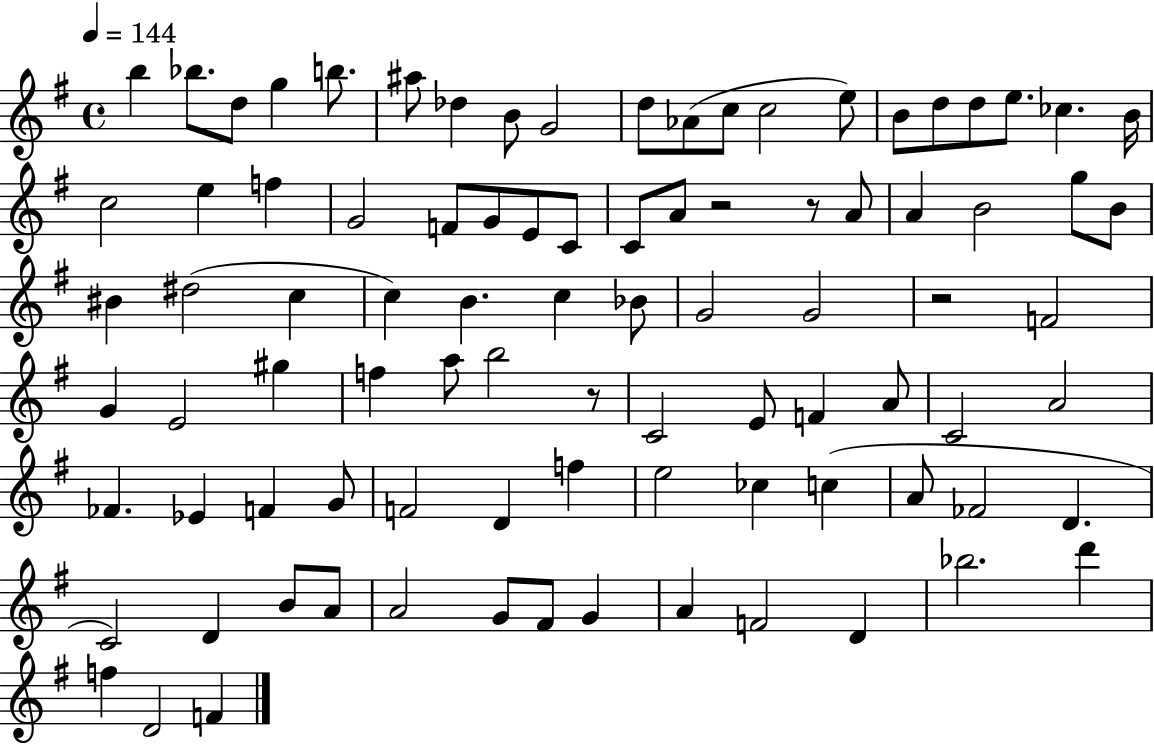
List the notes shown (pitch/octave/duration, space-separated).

B5/q Bb5/e. D5/e G5/q B5/e. A#5/e Db5/q B4/e G4/h D5/e Ab4/e C5/e C5/h E5/e B4/e D5/e D5/e E5/e. Cb5/q. B4/s C5/h E5/q F5/q G4/h F4/e G4/e E4/e C4/e C4/e A4/e R/h R/e A4/e A4/q B4/h G5/e B4/e B#4/q D#5/h C5/q C5/q B4/q. C5/q Bb4/e G4/h G4/h R/h F4/h G4/q E4/h G#5/q F5/q A5/e B5/h R/e C4/h E4/e F4/q A4/e C4/h A4/h Fb4/q. Eb4/q F4/q G4/e F4/h D4/q F5/q E5/h Cb5/q C5/q A4/e Fb4/h D4/q. C4/h D4/q B4/e A4/e A4/h G4/e F#4/e G4/q A4/q F4/h D4/q Bb5/h. D6/q F5/q D4/h F4/q